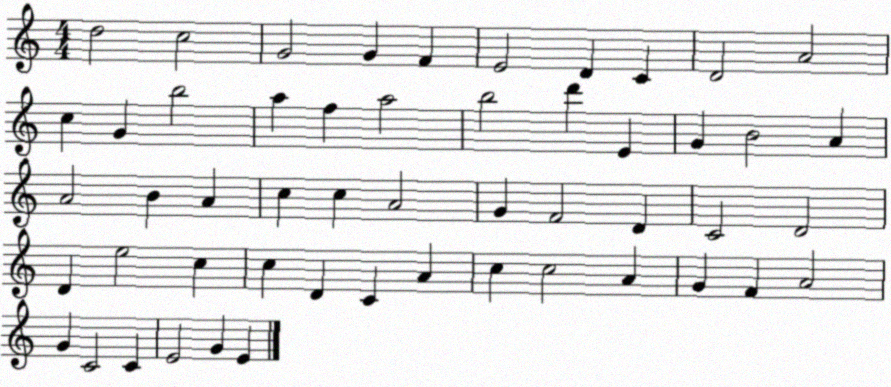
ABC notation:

X:1
T:
M:4/4
L:1/8
K:C
d4 c4 | G4 G2 F2 | E4 D2 C2 | D4 A4 |
c2 G2 b4 | a2 f2 a4 | b4 d'2 E2 | G2 B4 A2 |
A4 B2 A2 | c2 c2 A4 | G2 F4 D2 | C4 D4 |
D2 e4 c2 | c2 D2 C2 A2 | c2 c4 A2 | G2 F2 A4 |
G2 C4 C2 | E4 G2 E2 |]